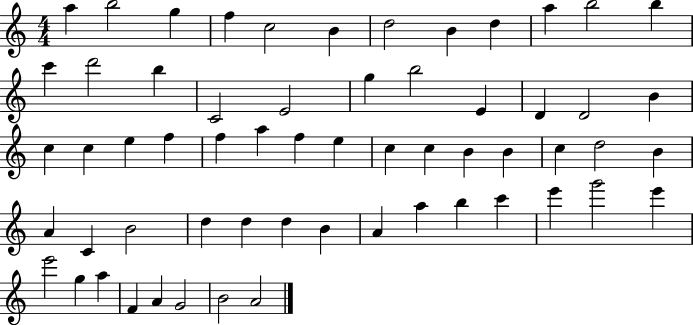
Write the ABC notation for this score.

X:1
T:
M:4/4
L:1/8
K:C
a2 b4 g2 | f2 c4 B2 | d4 B2 d2 | a2 b4 b2 |
c'2 d'4 b2 | C4 E4 | g2 b4 E2 | D2 D4 B2 |
c2 c2 e2 f2 | f2 a2 f2 e2 | c2 c2 B2 B2 | c2 d4 B2 |
A2 C2 B4 | d2 d2 d2 B2 | A2 a2 b2 c'2 | e'2 g'4 e'2 |
e'4 g2 a2 | F2 A2 G4 | B4 A4 |]